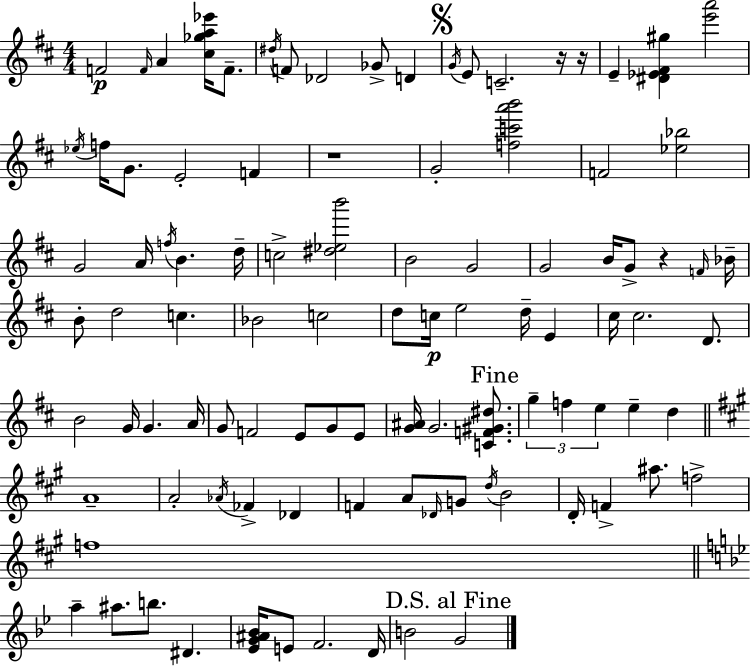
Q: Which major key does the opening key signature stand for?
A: D major